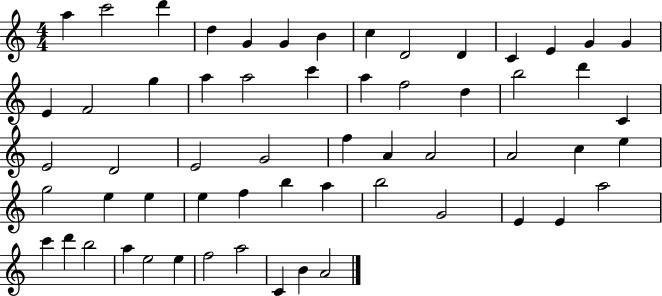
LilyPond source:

{
  \clef treble
  \numericTimeSignature
  \time 4/4
  \key c \major
  a''4 c'''2 d'''4 | d''4 g'4 g'4 b'4 | c''4 d'2 d'4 | c'4 e'4 g'4 g'4 | \break e'4 f'2 g''4 | a''4 a''2 c'''4 | a''4 f''2 d''4 | b''2 d'''4 c'4 | \break e'2 d'2 | e'2 g'2 | f''4 a'4 a'2 | a'2 c''4 e''4 | \break g''2 e''4 e''4 | e''4 f''4 b''4 a''4 | b''2 g'2 | e'4 e'4 a''2 | \break c'''4 d'''4 b''2 | a''4 e''2 e''4 | f''2 a''2 | c'4 b'4 a'2 | \break \bar "|."
}